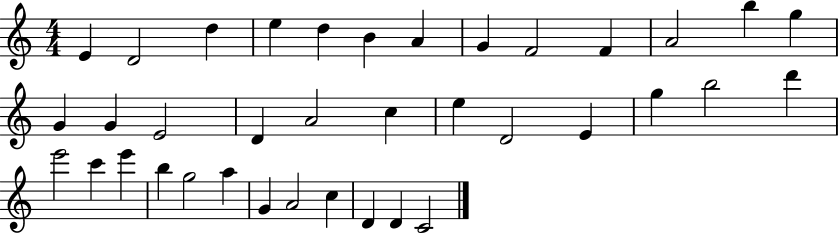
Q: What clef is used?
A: treble